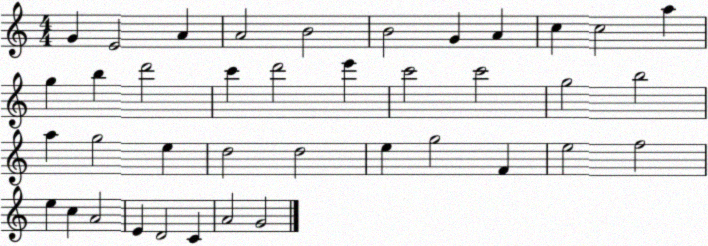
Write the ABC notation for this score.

X:1
T:
M:4/4
L:1/8
K:C
G2 E4 A2 | A4 B4 | B4 G2 A2 | c2 c4 a2 |
g2 b2 d'4 | c'2 d'4 e'2 | c'4 c'4 | g4 b4 |
a2 g4 e2 | d4 d4 | e2 g4 F2 | e4 f4 |
e2 c2 A4 | E2 D4 C2 | A4 G4 |]